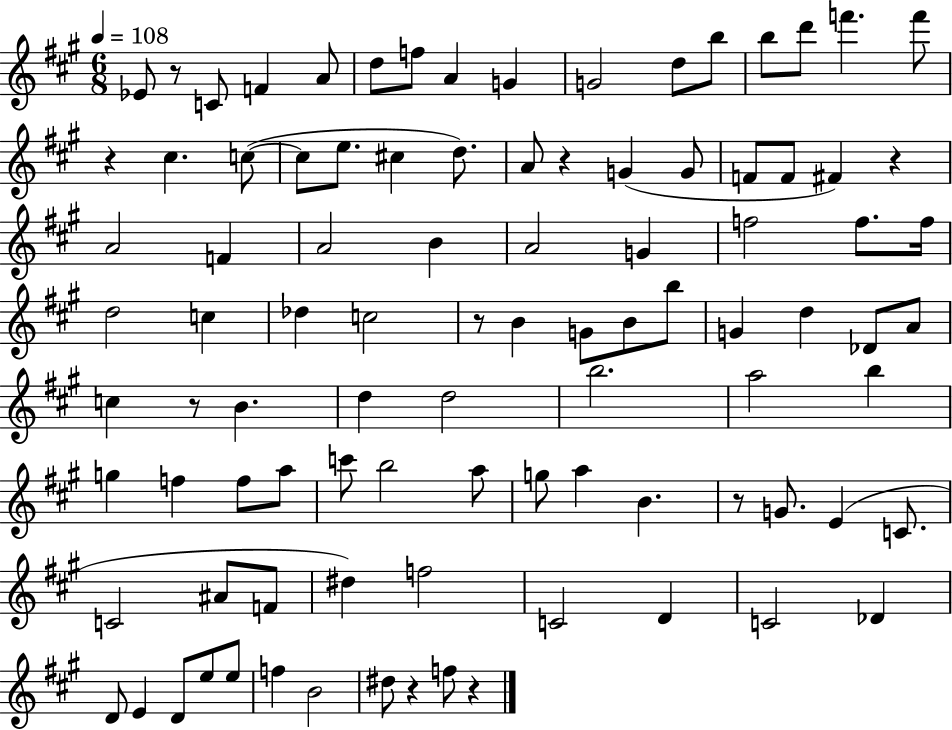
{
  \clef treble
  \numericTimeSignature
  \time 6/8
  \key a \major
  \tempo 4 = 108
  ees'8 r8 c'8 f'4 a'8 | d''8 f''8 a'4 g'4 | g'2 d''8 b''8 | b''8 d'''8 f'''4. f'''8 | \break r4 cis''4. c''8~( | c''8 e''8. cis''4 d''8.) | a'8 r4 g'4( g'8 | f'8 f'8 fis'4) r4 | \break a'2 f'4 | a'2 b'4 | a'2 g'4 | f''2 f''8. f''16 | \break d''2 c''4 | des''4 c''2 | r8 b'4 g'8 b'8 b''8 | g'4 d''4 des'8 a'8 | \break c''4 r8 b'4. | d''4 d''2 | b''2. | a''2 b''4 | \break g''4 f''4 f''8 a''8 | c'''8 b''2 a''8 | g''8 a''4 b'4. | r8 g'8. e'4( c'8. | \break c'2 ais'8 f'8 | dis''4) f''2 | c'2 d'4 | c'2 des'4 | \break d'8 e'4 d'8 e''8 e''8 | f''4 b'2 | dis''8 r4 f''8 r4 | \bar "|."
}